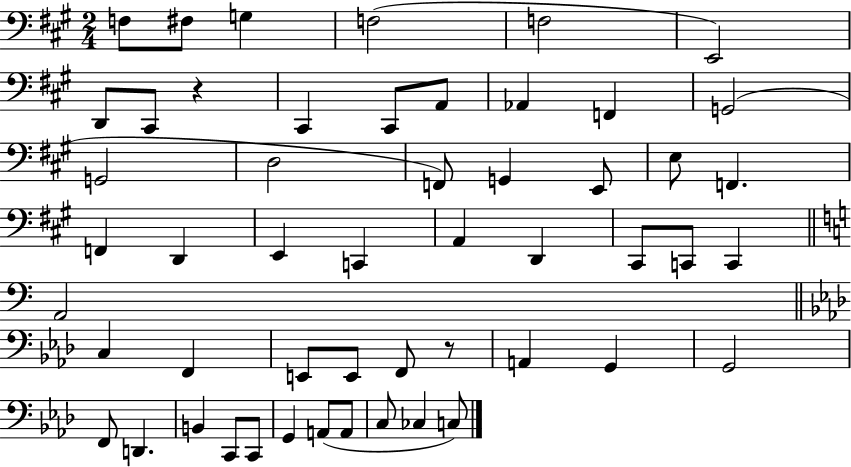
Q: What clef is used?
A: bass